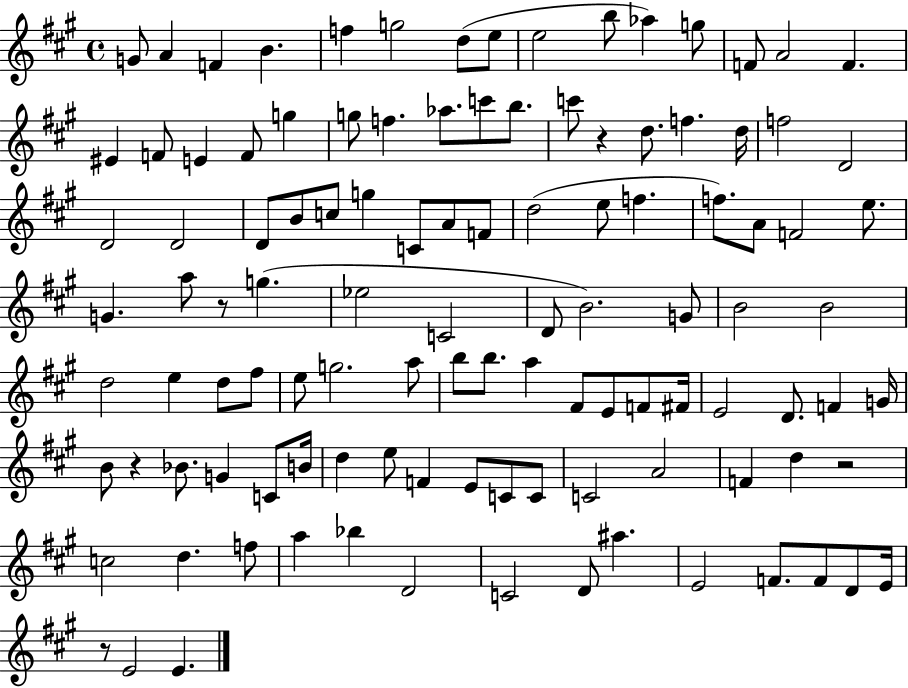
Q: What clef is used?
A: treble